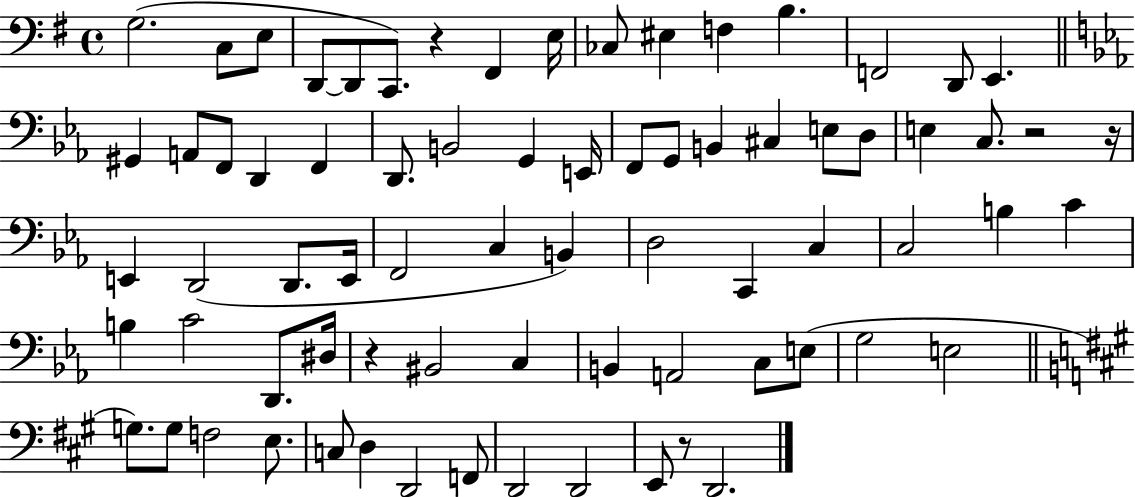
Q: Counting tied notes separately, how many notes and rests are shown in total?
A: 74